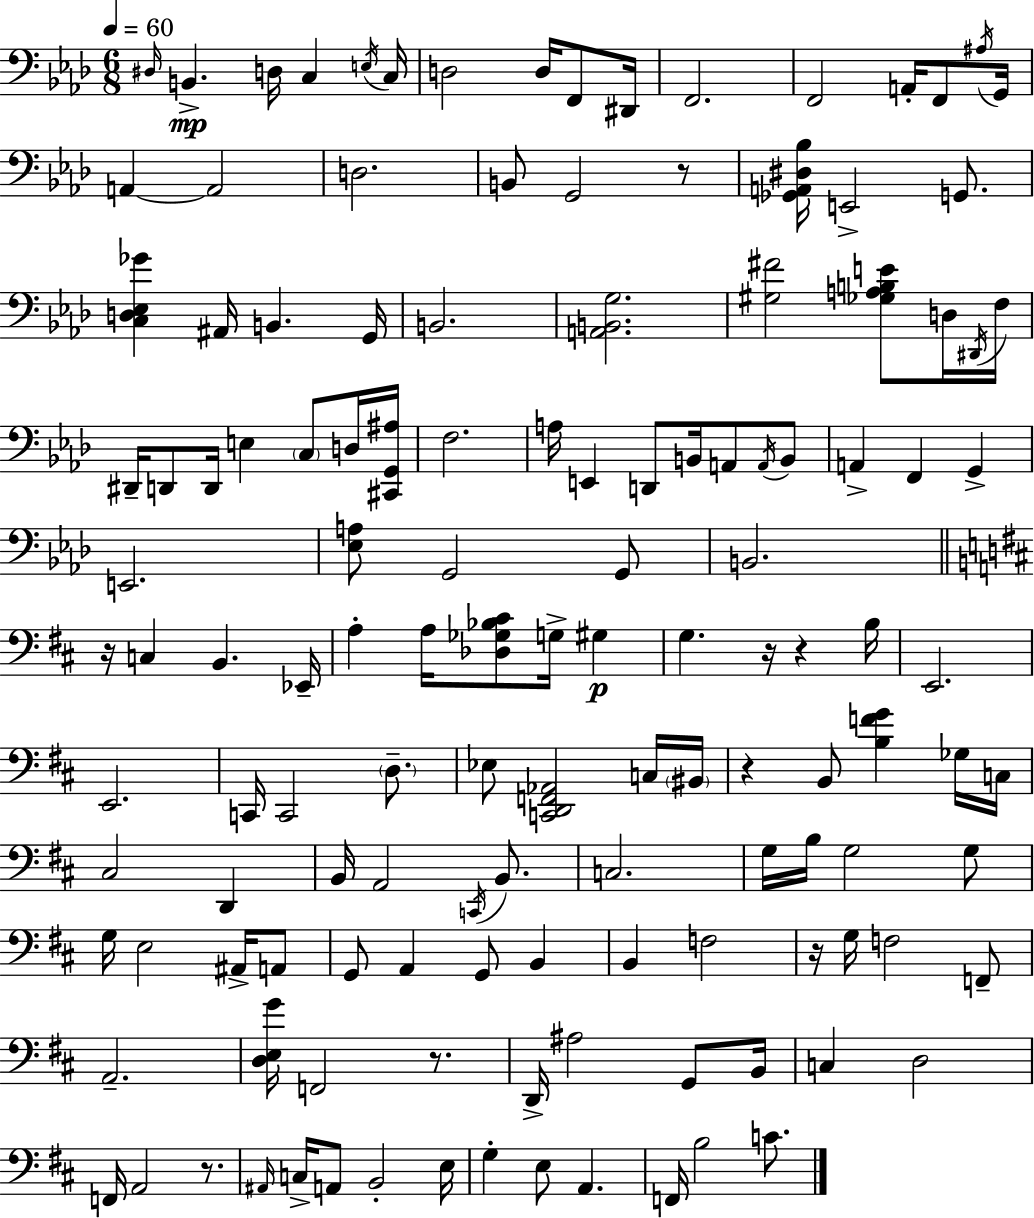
{
  \clef bass
  \numericTimeSignature
  \time 6/8
  \key aes \major
  \tempo 4 = 60
  \grace { dis16 }\mp b,4.-> d16 c4 \acciaccatura { e16 } c16 | d2 d16 f,8 dis,16 | f,2. | f,2 a,16-. f,8 \acciaccatura { ais16 } g,16 | \break a,4~ a,2 | d2. | b,8 g,2 r8 | <ges, a, dis bes>16 e,2-> g,8. | \break <c d ees ges'>4 ais,16 b,4. g,16 | b,2. | <a, b, g>2. | <gis fis'>2 <ges a b e'>8 d16 \acciaccatura { dis,16 } f16 | \break dis,16-- d,8 d,16 e4 \parenthesize c8 d16 <cis, g, ais>16 | f2. | a16 e,4 d,8 b,16 a,8 \acciaccatura { a,16 } b,8 | a,4-> f,4 g,4-> | \break e,2. | <ees a>8 g,2 g,8 | b,2. | \bar "||" \break \key b \minor r16 c4 b,4. ees,16-- | a4-. a16 <des ges bes cis'>8 g16-> gis4\p | g4. r16 r4 b16 | e,2. | \break e,2. | c,16 c,2 \parenthesize d8.-- | ees8 <c, d, f, aes,>2 c16 \parenthesize bis,16 | r4 b,8 <b f' g'>4 ges16 c16 | \break cis2 d,4 | b,16 a,2 \acciaccatura { c,16 } b,8. | c2. | g16 b16 g2 g8 | \break g16 e2 ais,16-> a,8 | g,8 a,4 g,8 b,4 | b,4 f2 | r16 g16 f2 f,8-- | \break a,2.-- | <d e g'>16 f,2 r8. | d,16-> ais2 g,8 b,16 | c4 d2 | \break f,16 a,2 r8. | \grace { ais,16 } c16-> a,8 b,2-. e16 | g4-. e8 a,4. | f,16 b2 c'8. | \break \bar "|."
}